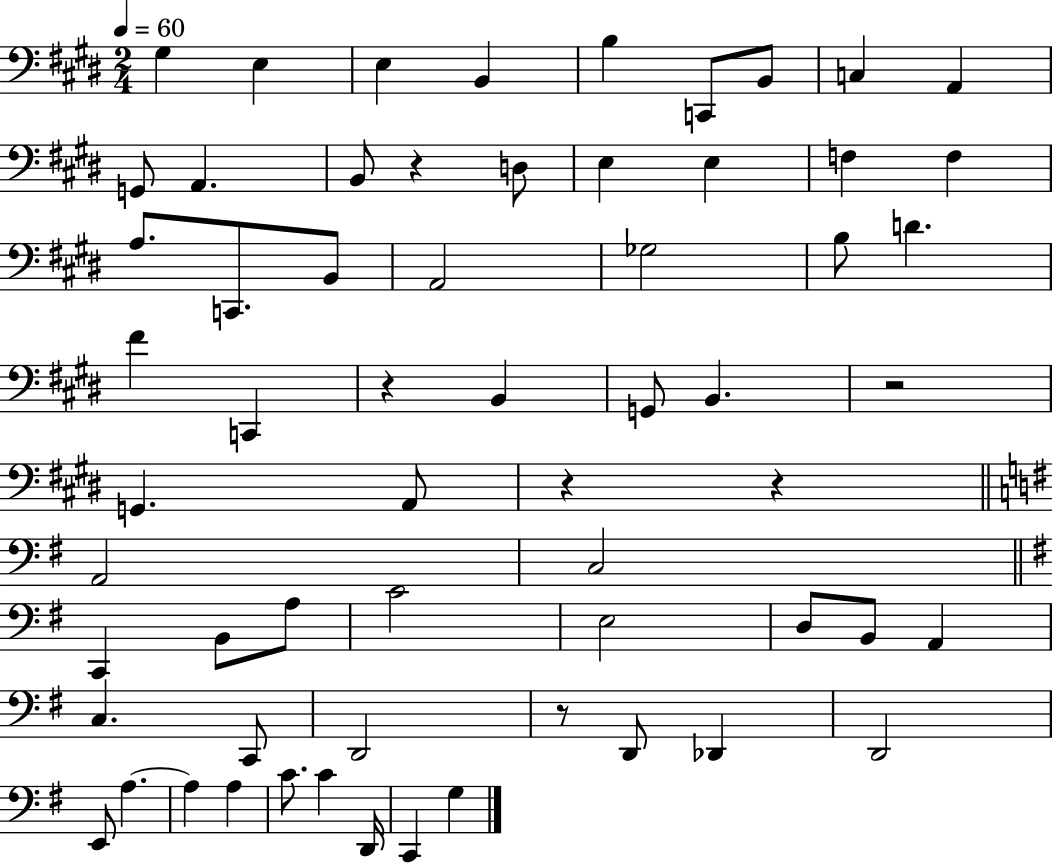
G#3/q E3/q E3/q B2/q B3/q C2/e B2/e C3/q A2/q G2/e A2/q. B2/e R/q D3/e E3/q E3/q F3/q F3/q A3/e. C2/e. B2/e A2/h Gb3/h B3/e D4/q. F#4/q C2/q R/q B2/q G2/e B2/q. R/h G2/q. A2/e R/q R/q A2/h C3/h C2/q B2/e A3/e C4/h E3/h D3/e B2/e A2/q C3/q. C2/e D2/h R/e D2/e Db2/q D2/h E2/e A3/q. A3/q A3/q C4/e. C4/q D2/s C2/q G3/q